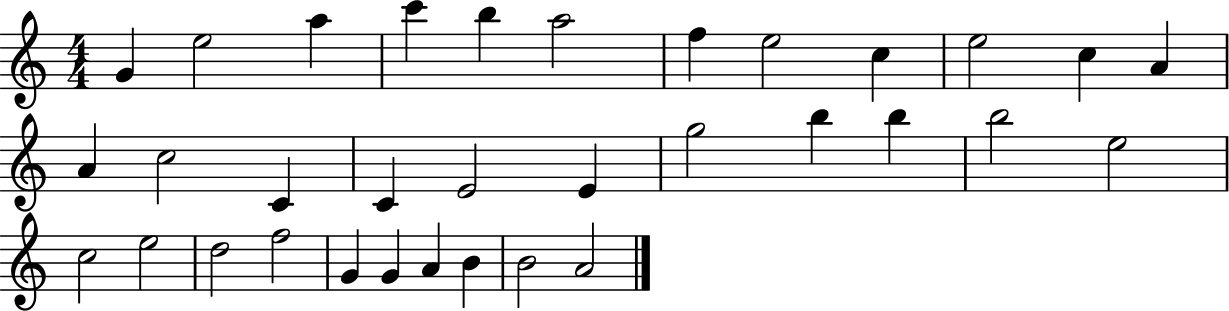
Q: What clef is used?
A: treble